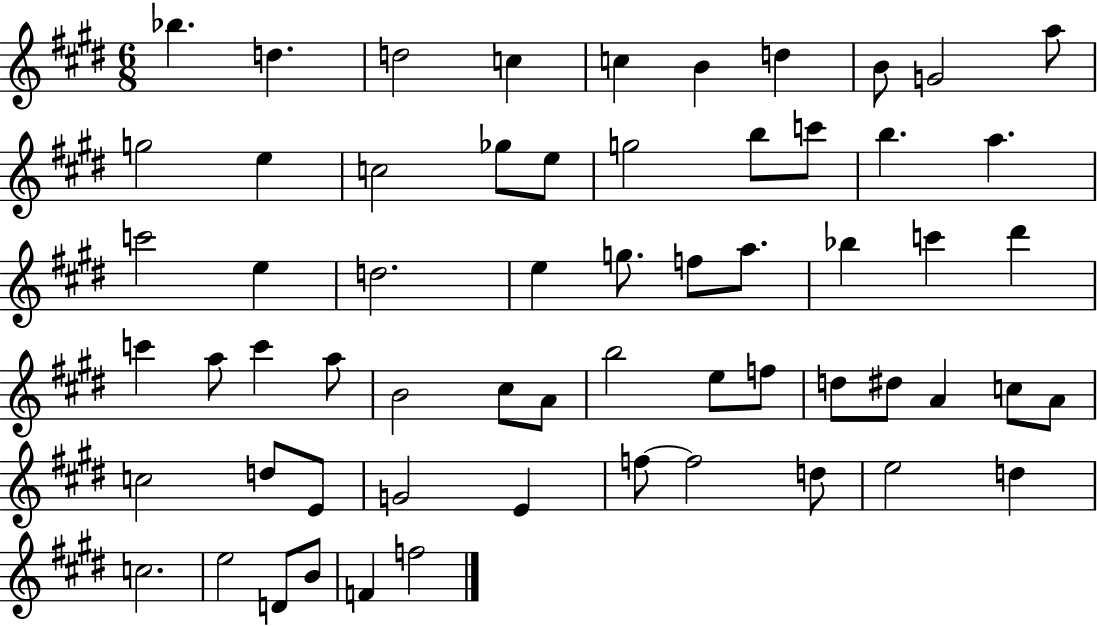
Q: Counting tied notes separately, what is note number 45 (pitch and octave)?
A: A4